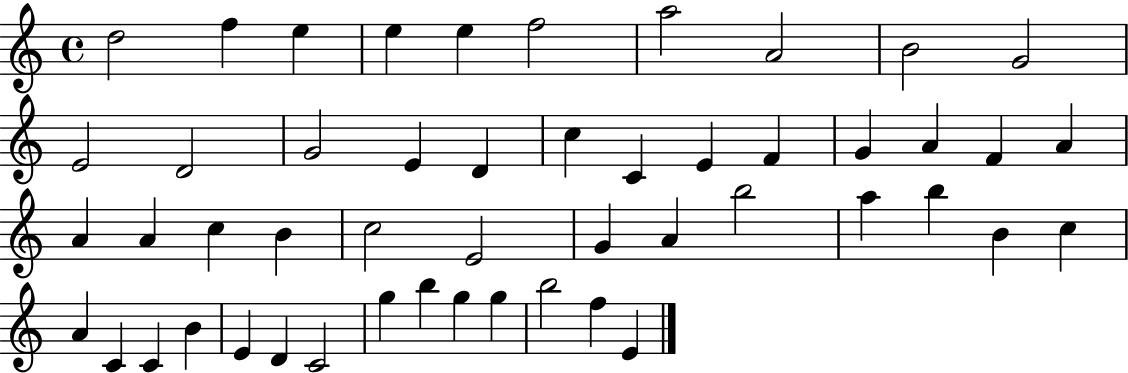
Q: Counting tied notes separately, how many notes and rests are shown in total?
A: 50